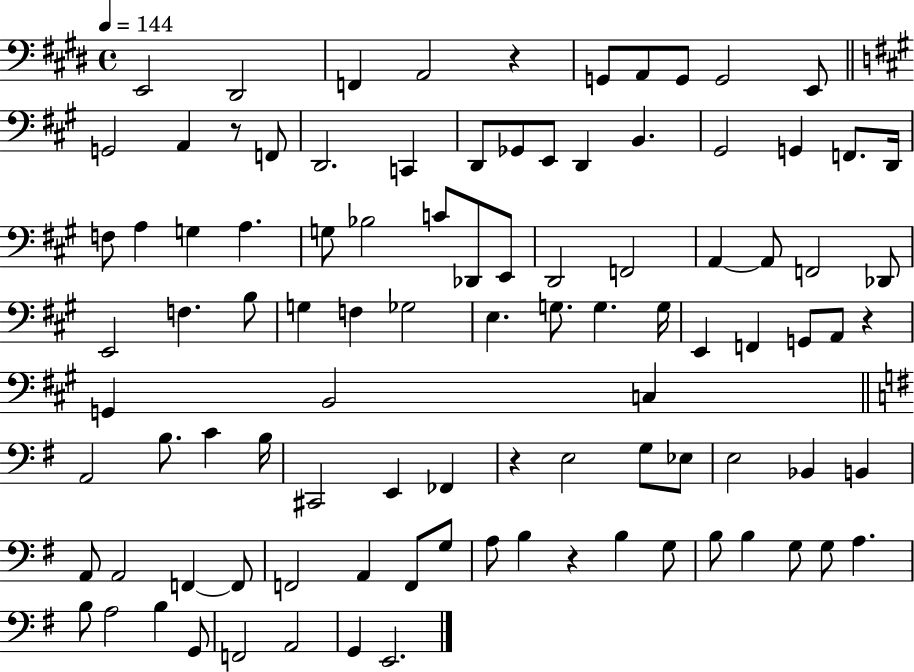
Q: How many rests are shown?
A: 5